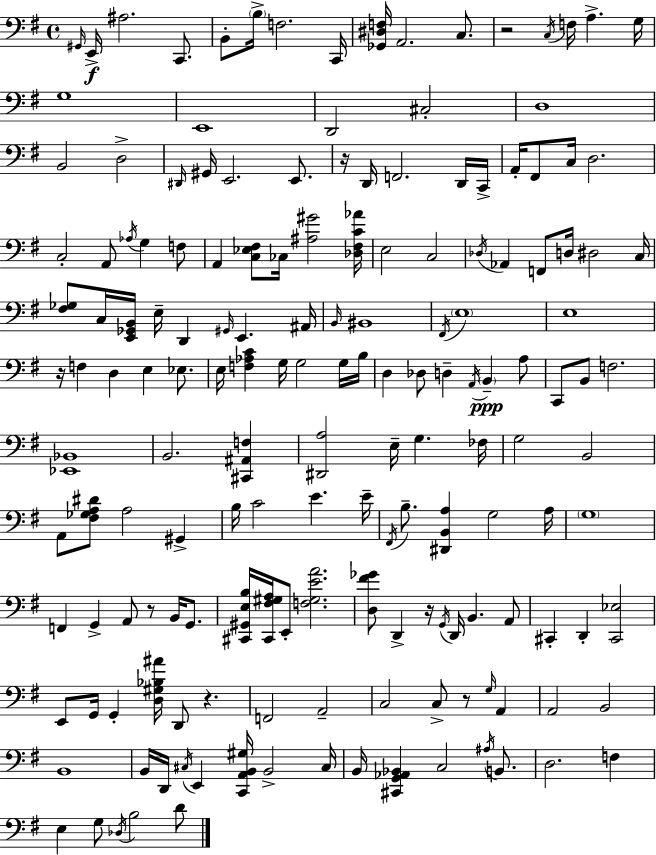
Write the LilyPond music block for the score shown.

{
  \clef bass
  \time 4/4
  \defaultTimeSignature
  \key g \major
  \grace { gis,16 }\f e,16-> ais2. c,8. | b,8-. \parenthesize b16-> f2. c,16 | <ges, dis f>16 a,2. c8. | r2 \acciaccatura { c16 } f16 a4.-> g16 | \break g1 | e,1 | d,2 cis2-. | d1 | \break b,2 d2-> | \grace { dis,16 } gis,16 e,2. e,8. | r16 d,16 f,2. d,16 c,16-> | a,16-. fis,8 c16 d2. | \break c2-. a,8 \acciaccatura { aes16 } g4 f8 | a,4 <c ees fis>8 ces16 <ais gis'>2 <des fis c' aes'>16 | e2 c2 | \acciaccatura { des16 } aes,4 f,8 d16 dis2 c16 | \break <fis ges>8 c16 <e, ges, b,>16 e16-- d,4 \grace { gis,16 } e,4. ais,16 | \grace { b,16 } bis,1 | \acciaccatura { fis,16 } \parenthesize e1 | e1 | \break r16 f4 d4 e4 ees8. | e16 <f aes c'>4 g16 g2 g16 b16 | d4 des8 d4-- \acciaccatura { a,16 } \parenthesize b,4--\ppp a8 | c,8 b,8 f2. | \break <ees, bes,>1 | b,2. <cis, ais, f>4 | <dis, a>2 e16-- g4. fes16 | g2 b,2 | \break a,8 <fis ges a dis'>8 a2 gis,4-> | b16 c'2 e'4. e'16-- | \acciaccatura { fis,16 } b8.-- <dis, b, a>4 g2 a16 | \parenthesize g1 | \break f,4 g,4-> a,8 r8 b,16 g,8. | <cis, gis, e b>16 <cis, fis gis a>16 e,8-. <f gis e' a'>2. | <d fis' ges'>8 d,4-> r16 \acciaccatura { g,16 } d,16 b,4. a,8 | cis,4-. d,4-. <cis, ees>2 | \break e,8 g,16 g,4-. <d gis bes ais'>16 d,8 r4. | f,2 a,2-- | c2 c8-> r8 \grace { g16 } a,4 | a,2 b,2 | \break b,1 | b,16 d,16 \acciaccatura { cis16 } e,4 <c, a, b, gis>16 b,2-> cis16 | b,16 <cis, g, aes, bes,>4 c2 \acciaccatura { ais16 } b,8. | d2. f4 | \break e4 g8 \acciaccatura { des16 } b2 d'8 | \bar "|."
}